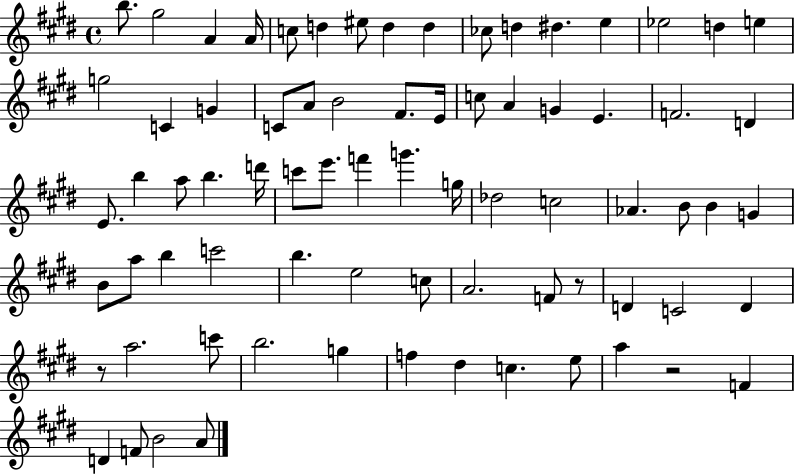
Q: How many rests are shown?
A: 3